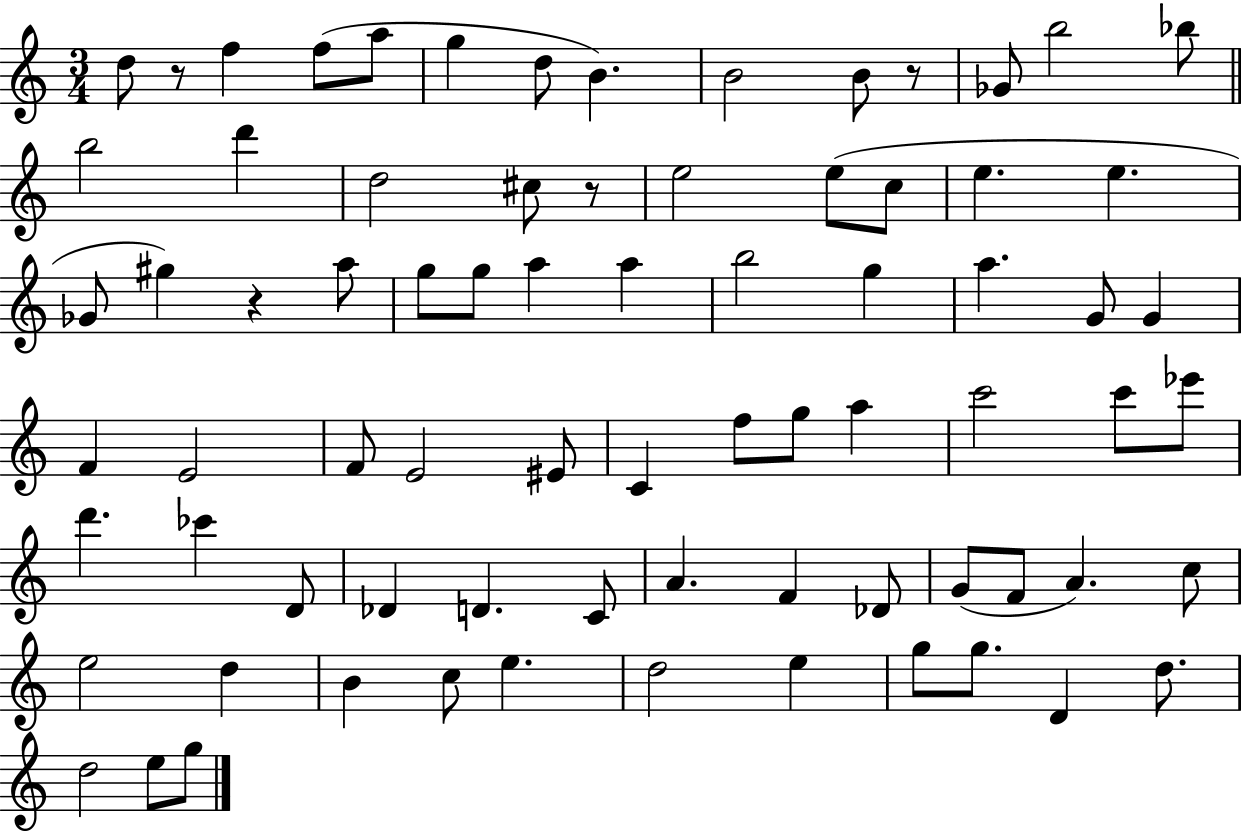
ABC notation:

X:1
T:
M:3/4
L:1/8
K:C
d z f2 (f a | g2 d B3) | B4 B z | _G b4 _b ||
K:Am
b4 d'2 | d4 ^c z | e4 (e c | e3 e3 |
_G ^g2) z2 a | g g a2 a2 | b4 g2 | a3 G G2 |
F2 E4 | F E4 ^E | C2 f g a2 | c'4 c' _e' |
d'3 _c'2 D | _D2 =D3 C | A3 F2 _D | (G F A3) c |
e4 d2 | B2 c e3 | d4 e2 | g g3/2 D2 d3/2 |
d4 e g |]